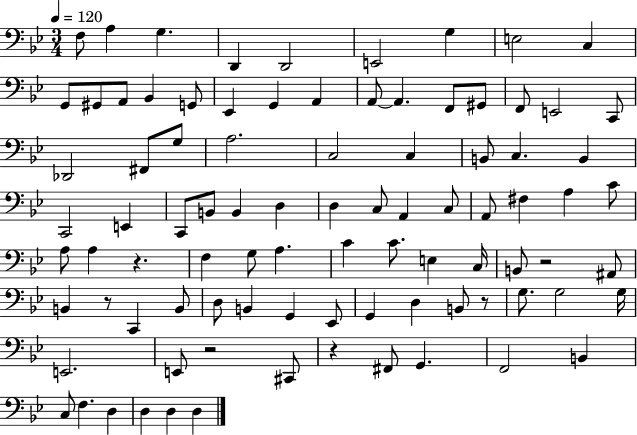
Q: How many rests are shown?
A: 6